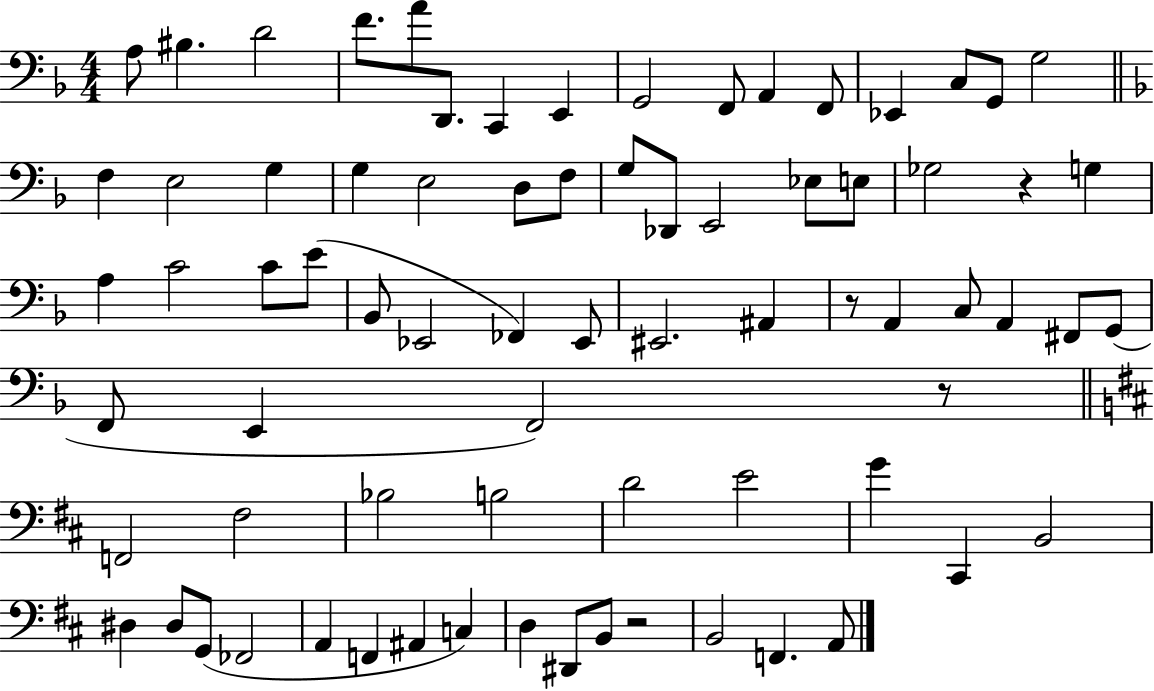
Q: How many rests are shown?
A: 4